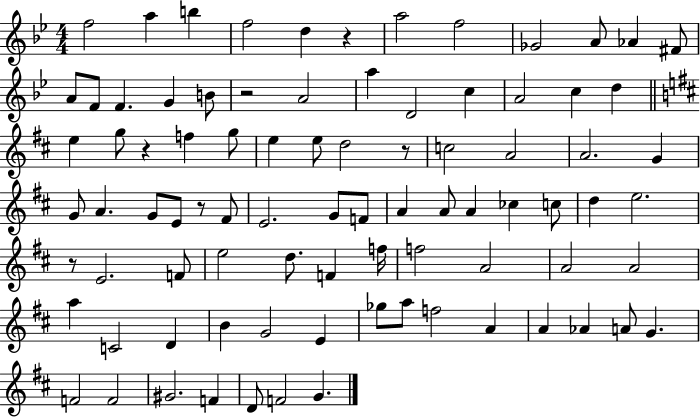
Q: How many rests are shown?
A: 6